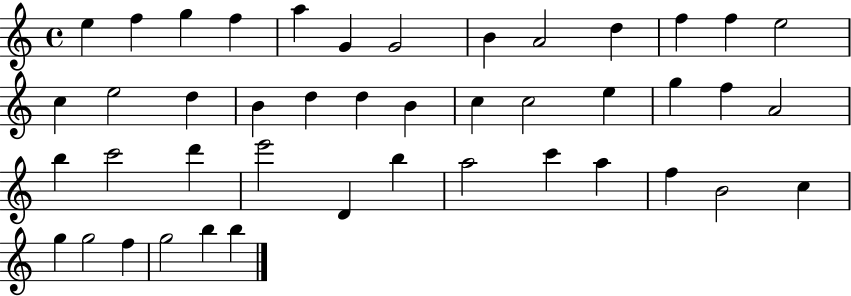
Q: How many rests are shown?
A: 0